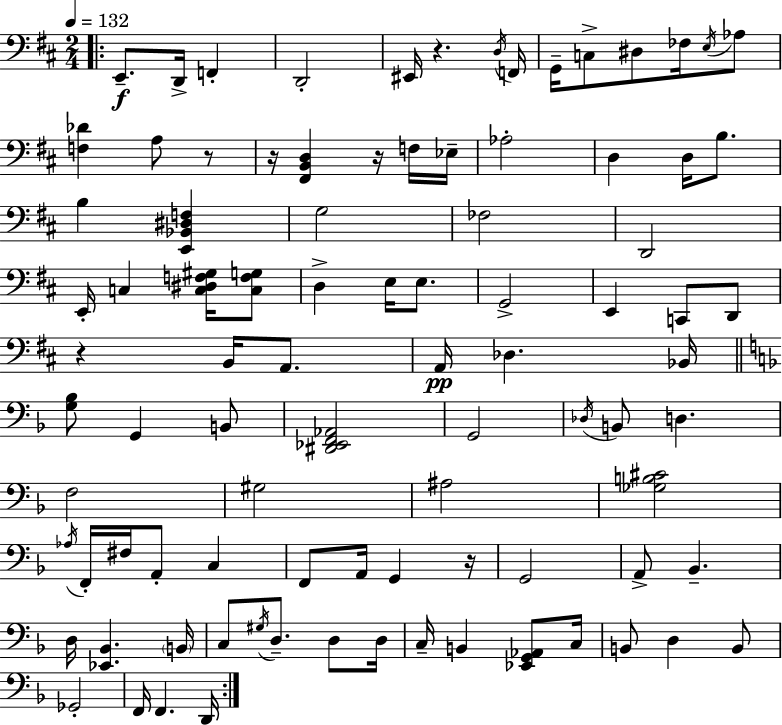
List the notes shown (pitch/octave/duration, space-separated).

E2/e. D2/s F2/q D2/h E#2/s R/q. {D3/s} F2/s G2/s C3/e D#3/e Fb3/s {E3/s} Ab3/e [F3,Db4]/q A3/e R/e R/s [F#2,B2,D3]/q R/s F3/s Eb3/s Ab3/h D3/q D3/s B3/e. B3/q [E2,Bb2,D#3,F3]/q G3/h Fb3/h D2/h E2/s C3/q [C3,D#3,F3,G#3]/s [C3,F3,G3]/e D3/q E3/s E3/e. G2/h E2/q C2/e D2/e R/q B2/s A2/e. A2/s Db3/q. Bb2/s [G3,Bb3]/e G2/q B2/e [D#2,Eb2,F2,Ab2]/h G2/h {Db3/s} B2/e D3/q. F3/h G#3/h A#3/h [Gb3,B3,C#4]/h {Ab3/s} F2/s F#3/s A2/e C3/q F2/e A2/s G2/q R/s G2/h A2/e Bb2/q. D3/s [Eb2,Bb2]/q. B2/s C3/e {G#3/s} D3/e. D3/e D3/s C3/s B2/q [Eb2,G2,Ab2]/e C3/s B2/e D3/q B2/e Gb2/h F2/s F2/q. D2/s